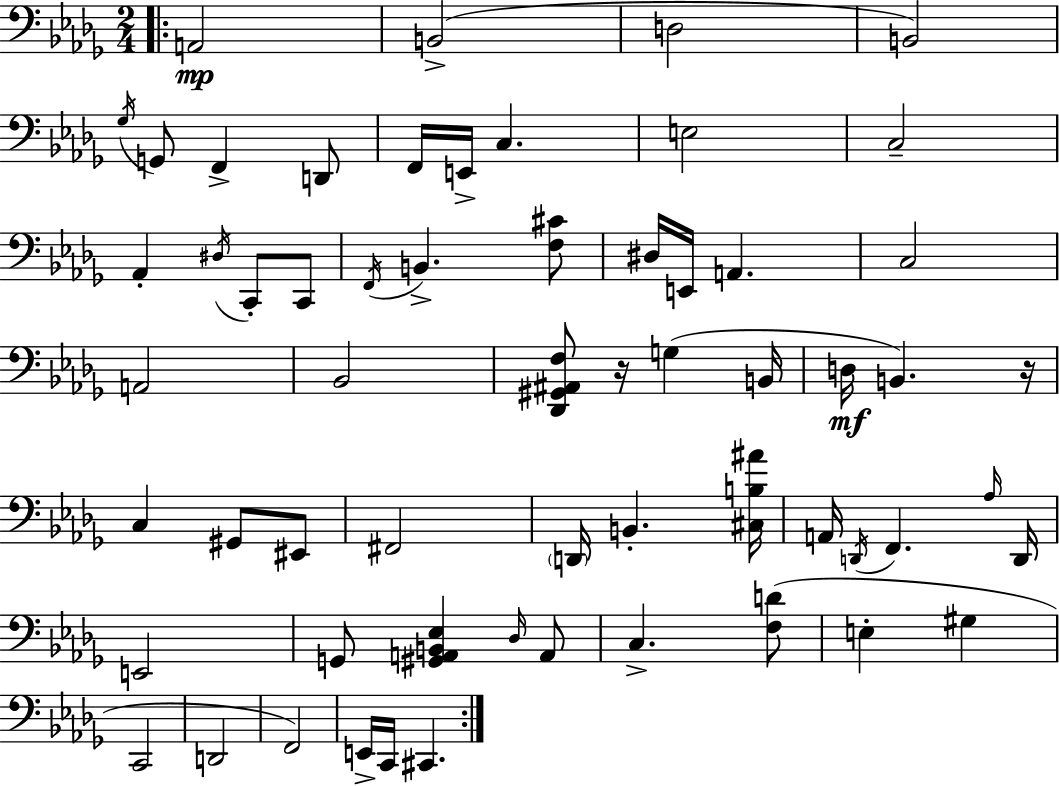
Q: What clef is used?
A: bass